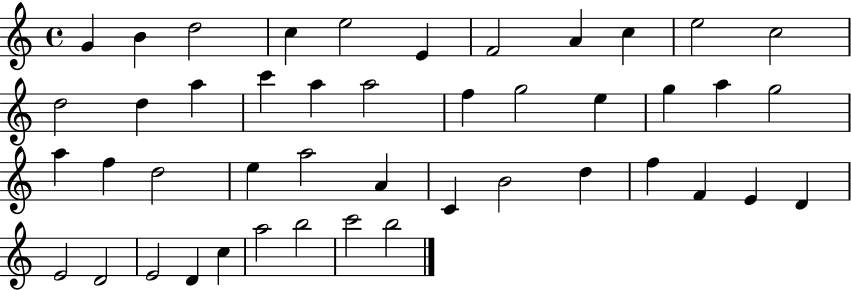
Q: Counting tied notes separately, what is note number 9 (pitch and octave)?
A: C5